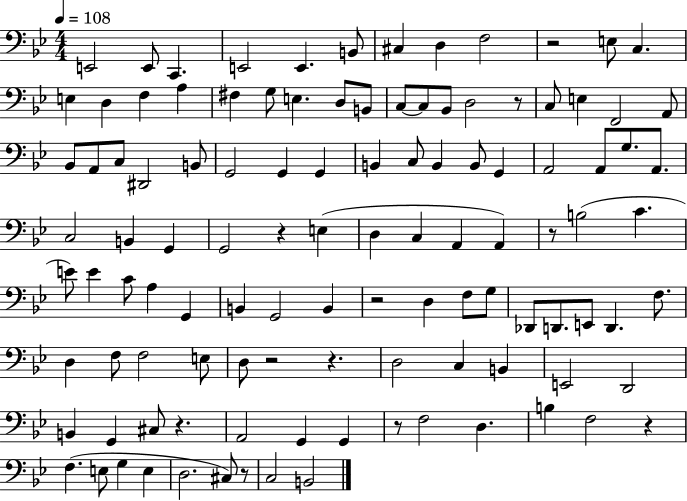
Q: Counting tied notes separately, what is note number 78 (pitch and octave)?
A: D3